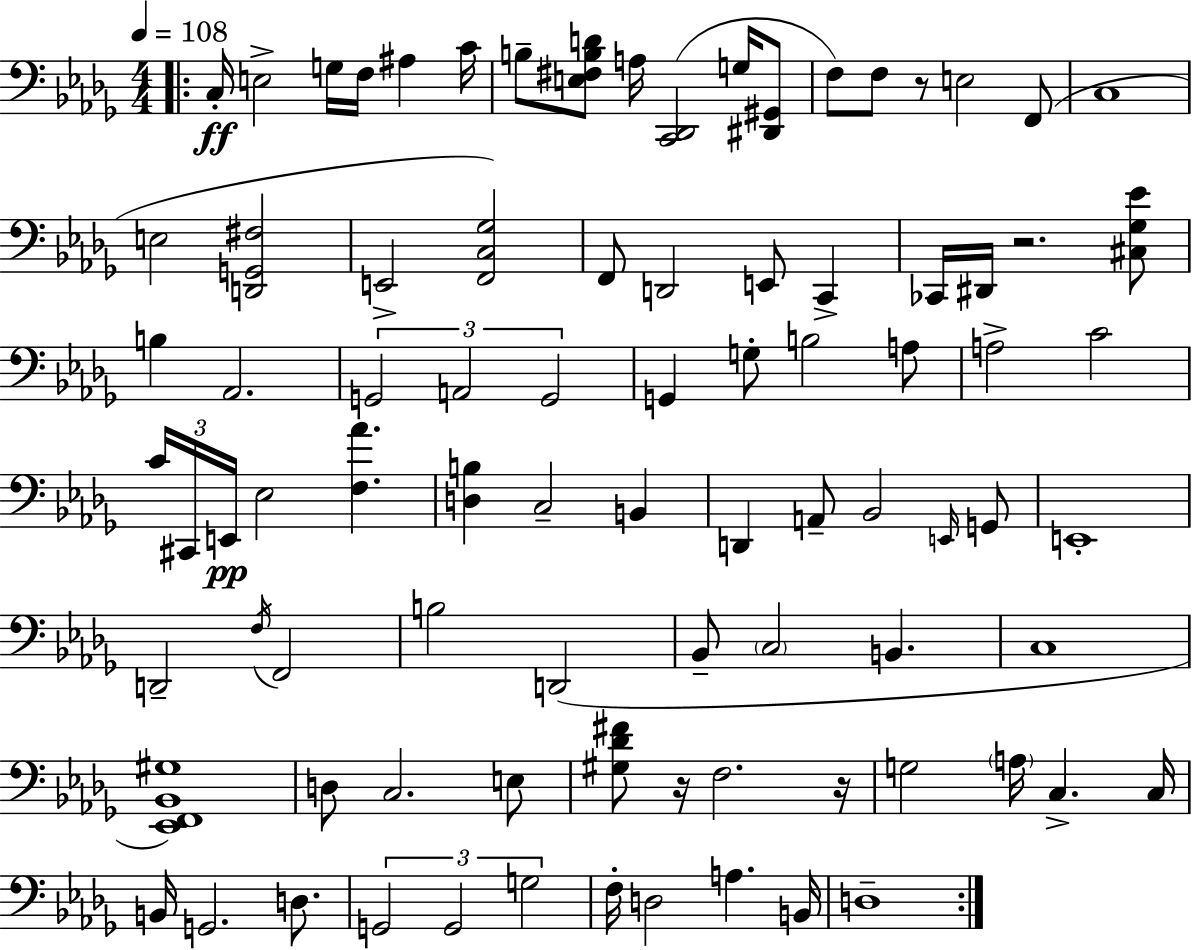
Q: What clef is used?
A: bass